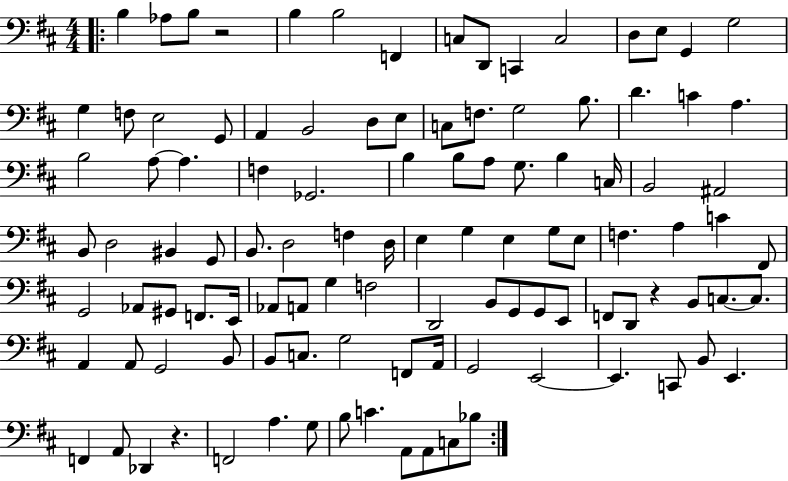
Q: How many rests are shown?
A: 3